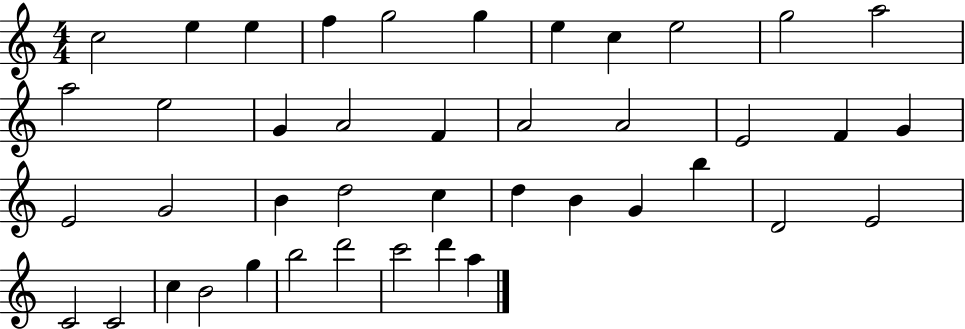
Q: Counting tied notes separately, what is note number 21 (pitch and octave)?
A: G4